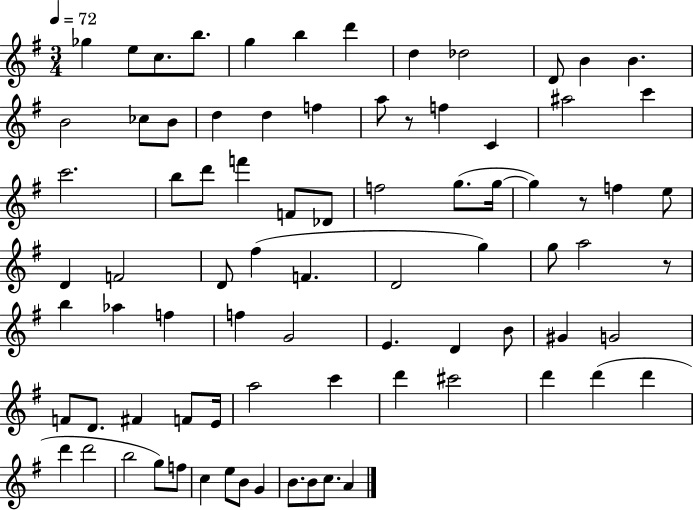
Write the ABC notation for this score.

X:1
T:
M:3/4
L:1/8
Q:1/4=72
K:G
_g2 e c3/2 b3/2 | g2 b2 d'2 | d2 _d4 | D B2 B3 |
B4 _c B | d2 d2 =f2 | a z =f2 C2 | ^a4 c'2 |
c'6 | b d' =f'2 =F _D | =f4 (g3/2 g/2- | g2) z =f2 e |
D2 =F4 | D (f2 =F3 | D4 g2) | g a4 z |
b2 _a2 =f2 | =f2 G4 | E3 D2 B | ^G2 =G4 |
=F D3/2 ^F2 =F E/2 | a4 c'2 | d'2 ^c'4 | d'2 (d'2 d'2 |
d'2 d'4 | b4 g) =f | c2 e B G2 | B3/2 B c3/2 A2 |]